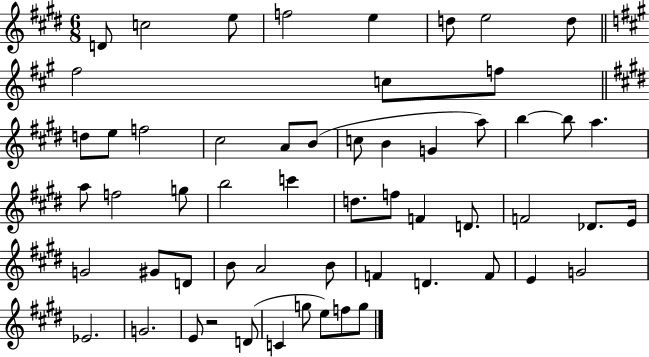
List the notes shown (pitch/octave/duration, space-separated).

D4/e C5/h E5/e F5/h E5/q D5/e E5/h D5/e F#5/h C5/e F5/e D5/e E5/e F5/h C#5/h A4/e B4/e C5/e B4/q G4/q A5/e B5/q B5/e A5/q. A5/e F5/h G5/e B5/h C6/q D5/e. F5/e F4/q D4/e. F4/h Db4/e. E4/s G4/h G#4/e D4/e B4/e A4/h B4/e F4/q D4/q. F4/e E4/q G4/h Eb4/h. G4/h. E4/e R/h D4/e C4/q G5/e E5/e F5/e G5/e